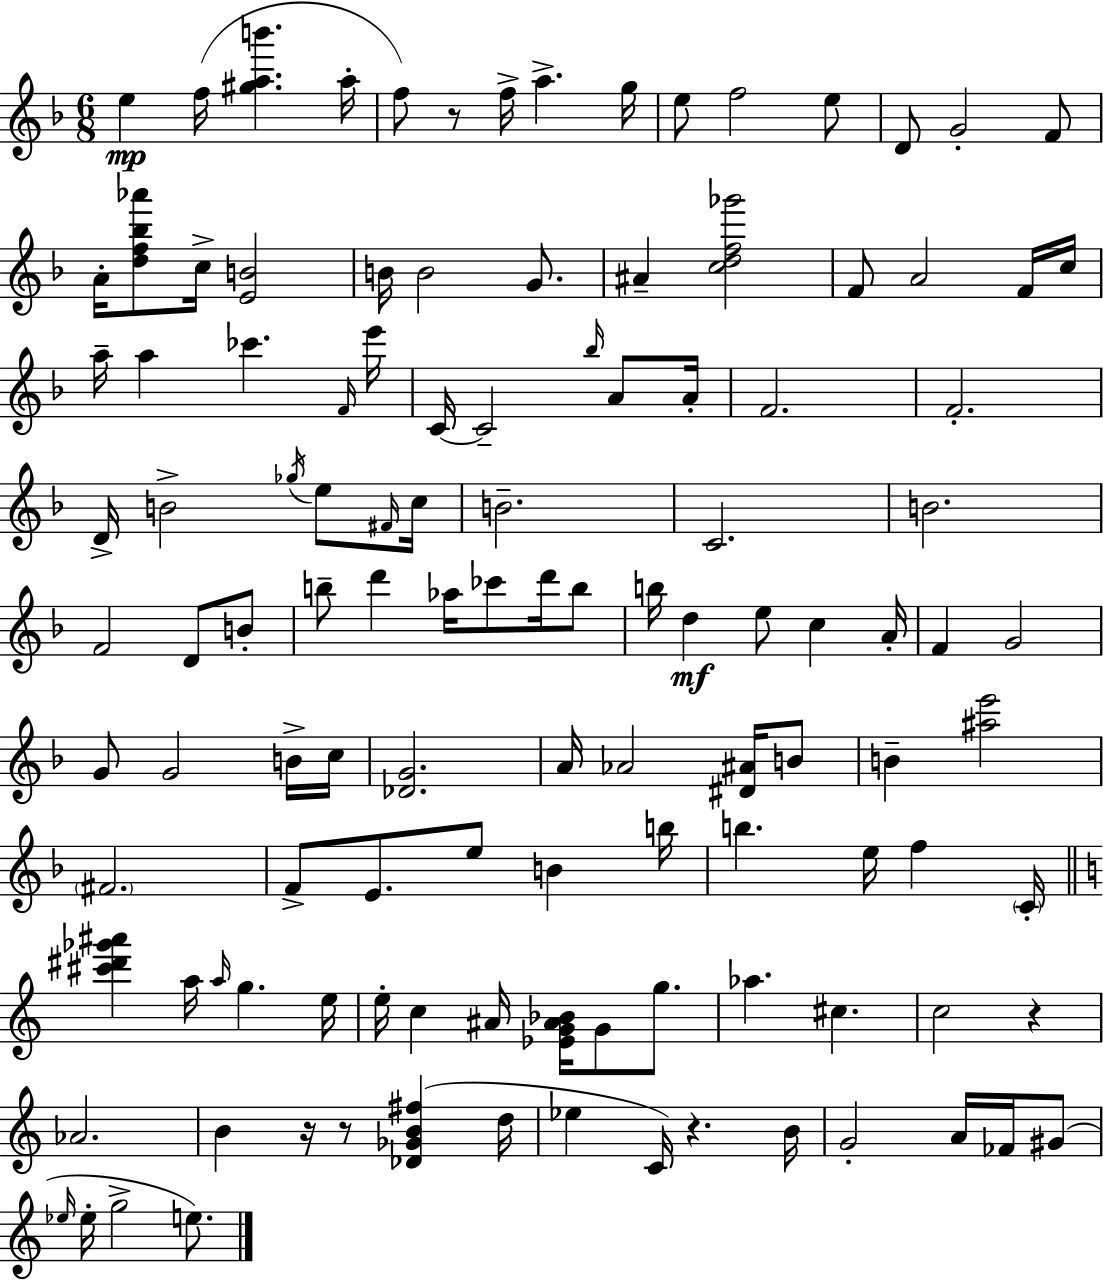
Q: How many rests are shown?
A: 5